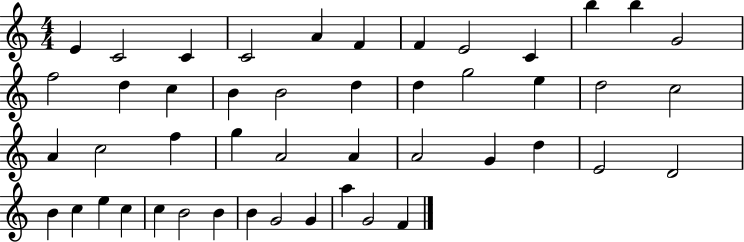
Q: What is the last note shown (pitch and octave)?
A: F4